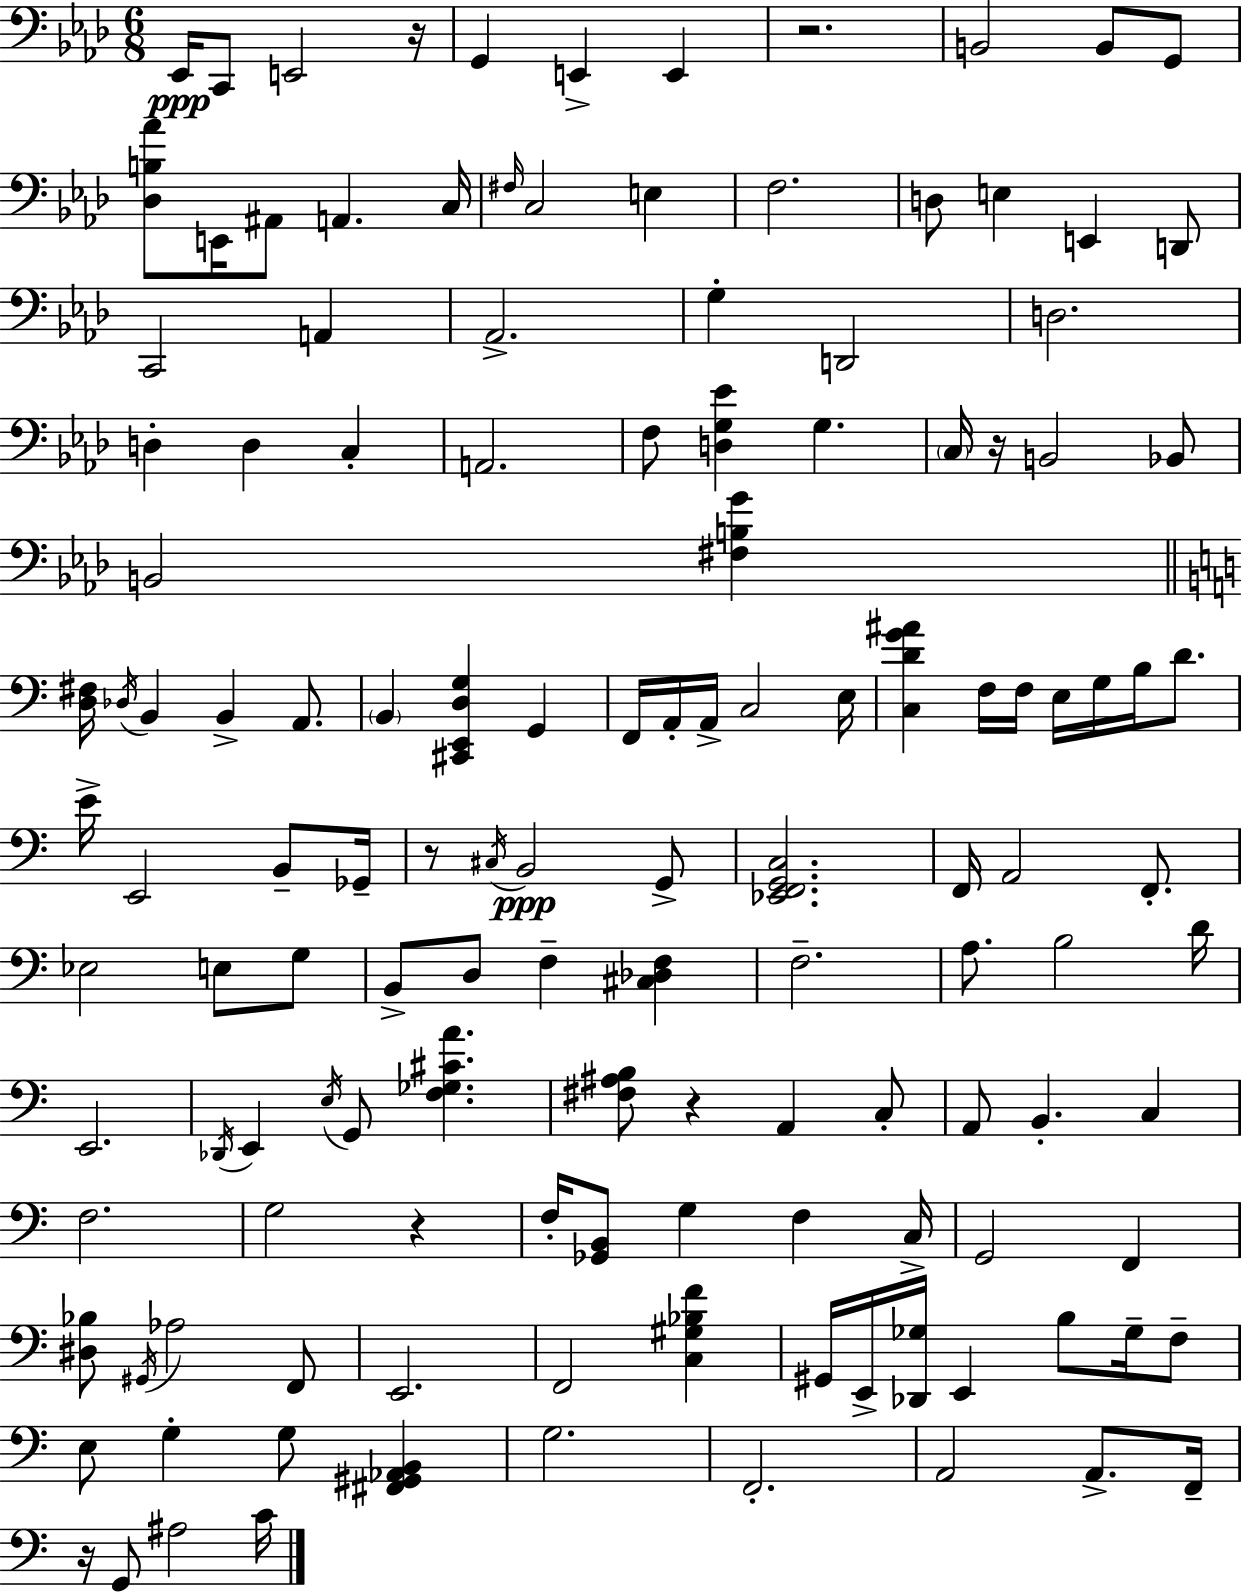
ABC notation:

X:1
T:
M:6/8
L:1/8
K:Fm clef=bass
!ppp!E,,/2 C,, =E,,4 z/2 | G,,2 !accent!=E,,2 =E,,2 | z6 | =B,,4 =B,, G,, |
[D,=B,A] =E,,/2 ^A,, =A,,3 C,/2 | {^F,/2} C,4 =E,2 | F,6 | =D, =E,2 =E,,2 =D,, |
C,,4 =A,,2 | !accent!A,,6 | .G,2 =D,,4 | =D,6 |
.=D,2 =D,2 .C,2 | =A,,6 | F, [=D,G,E]2 G,3 | C,/2 z/2 =B,,4 _B,, |
=B,,4 [^F,=B,G]2 ||
K:C clef=bass
[D,^F,]/2 {/_D,/2} B,,2 !accent!B,,2 A,,3/2 | B,,2 [^C,,E,,D,G,]2 G,,2 | F,,/2 .A,,/2 !accent!A,,/2 C,4 E,/2 | [C,DG^A]2 F,/2 F,/2 E,/2 G,/2 B,/2 D3/2 |
!accent!E/2 E,,4 !tenuto!B,, !tenuto!_G,,/2 | z {/^C,/2} !ppp!B,,4 !accent!G,, | [_E,,F,,G,,C,]6 | F,,/2 A,,4 .F,,3/2 |
_E,4 =E, G, | !accent!B,, D, !tenuto!F,2 [^C,_D,F,]2 | !tenuto!F,6 | A,3/2 B,4 D/2 |
E,,6 | {/_D,,/2} E,,2 {/E,/2} G,, [F,_G,^CA]3 | [^F,^A,B,] z2 =A,,2 .C, | A,, .B,,3 C,2 |
F,6 | G,4 z2 | .F,/2 [_G,,B,,] =G,2 F,2 !accent!C,/2 | G,,4 F,,2 |
[^D,_B,] {/^G,,/2} _A,4 F,, | E,,6 | F,,4 [C,^G,_B,F]2 | ^G,,/2 !accent!E,,/2 [_D,,_G,]/2 E,,2 B, !tenuto!_G,/2 !tenuto!F, |
E, .G,2 G, [^F,,^G,,_A,,B,,]2 | G,6 | .F,,6 | A,,4 !accent!A,,3/2 !tenuto!F,,/2 |
z/2 G,, ^A,4 C/2 |]